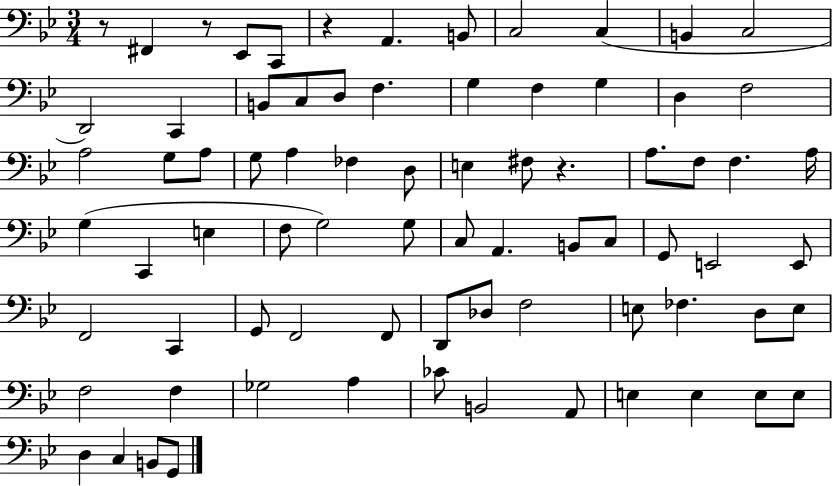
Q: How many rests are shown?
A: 4